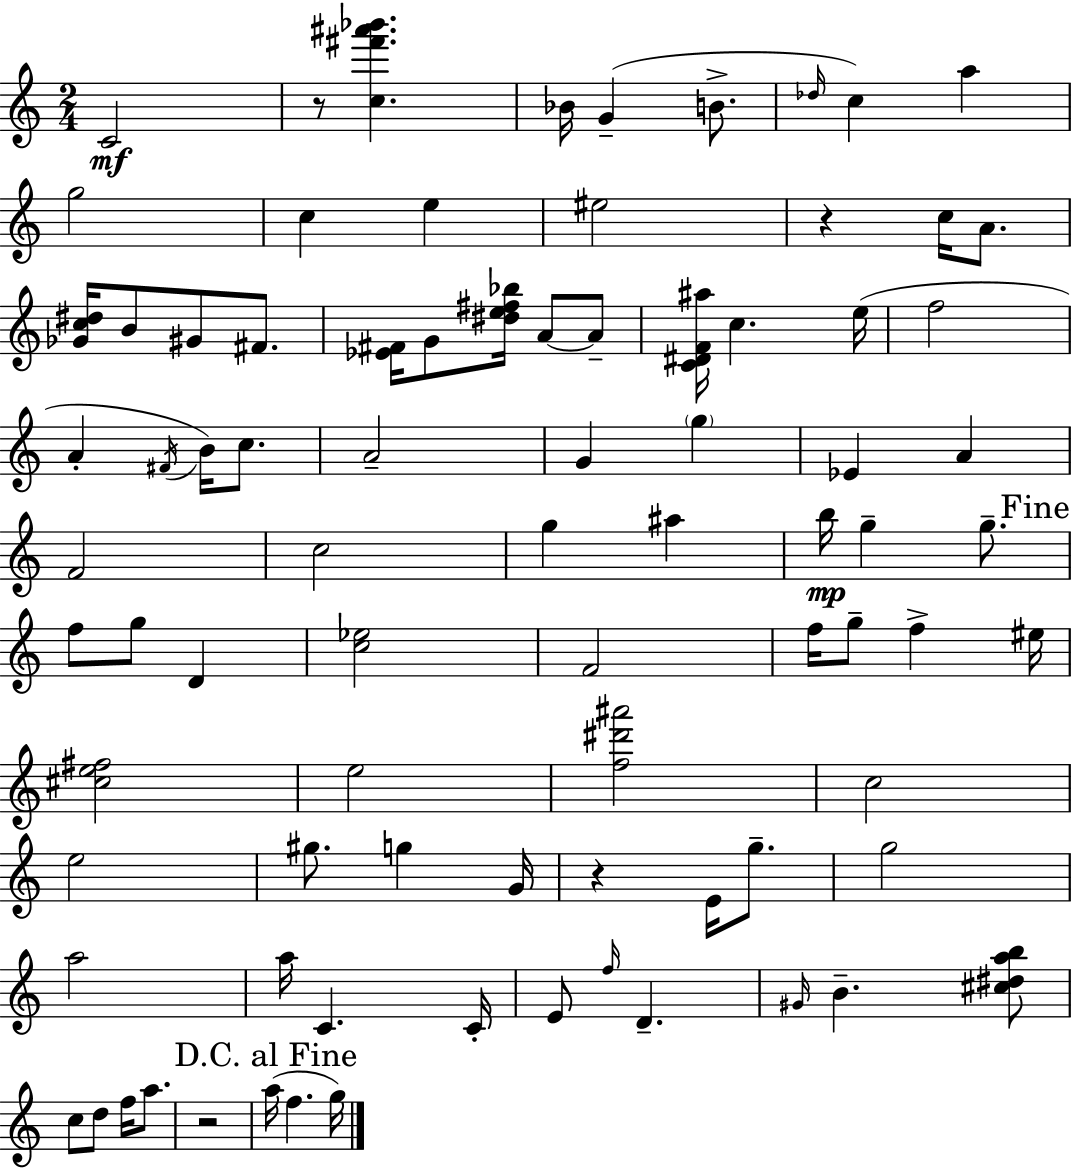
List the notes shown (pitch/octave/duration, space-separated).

C4/h R/e [C5,F#6,A#6,Bb6]/q. Bb4/s G4/q B4/e. {Db5/s} C5/q A5/q G5/h C5/q E5/q E#5/h R/q C5/s A4/e. [Gb4,C5,D#5]/s B4/e G#4/e F#4/e. [Eb4,F#4]/s G4/e [D#5,E5,F#5,Bb5]/s A4/e A4/e [C4,D#4,F4,A#5]/s C5/q. E5/s F5/h A4/q {F#4/s} B4/s C5/e. A4/h G4/q G5/q Eb4/q A4/q F4/h C5/h G5/q A#5/q B5/s G5/q G5/e. F5/e G5/e D4/q [C5,Eb5]/h F4/h F5/s G5/e F5/q E#5/s [C#5,E5,F#5]/h E5/h [F5,D#6,A#6]/h C5/h E5/h G#5/e. G5/q G4/s R/q E4/s G5/e. G5/h A5/h A5/s C4/q. C4/s E4/e {F5/s} D4/q. {G#4/s} B4/q. [C#5,D#5,A5,B5]/e C5/e D5/e F5/s A5/e. R/h A5/s F5/q. G5/s